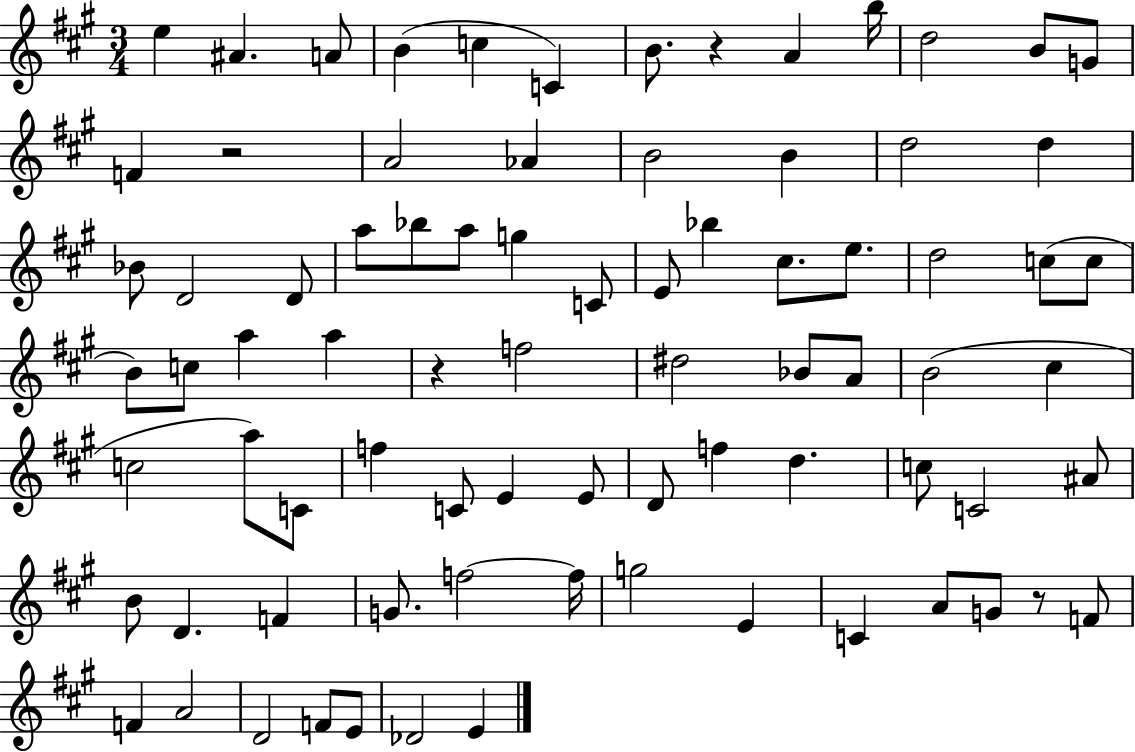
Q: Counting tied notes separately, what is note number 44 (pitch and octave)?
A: C#5